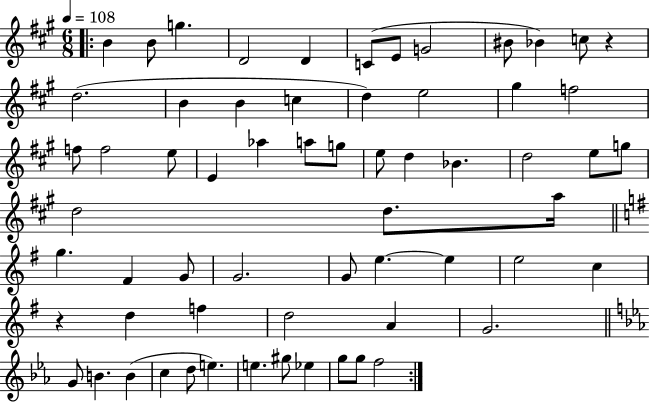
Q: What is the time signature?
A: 6/8